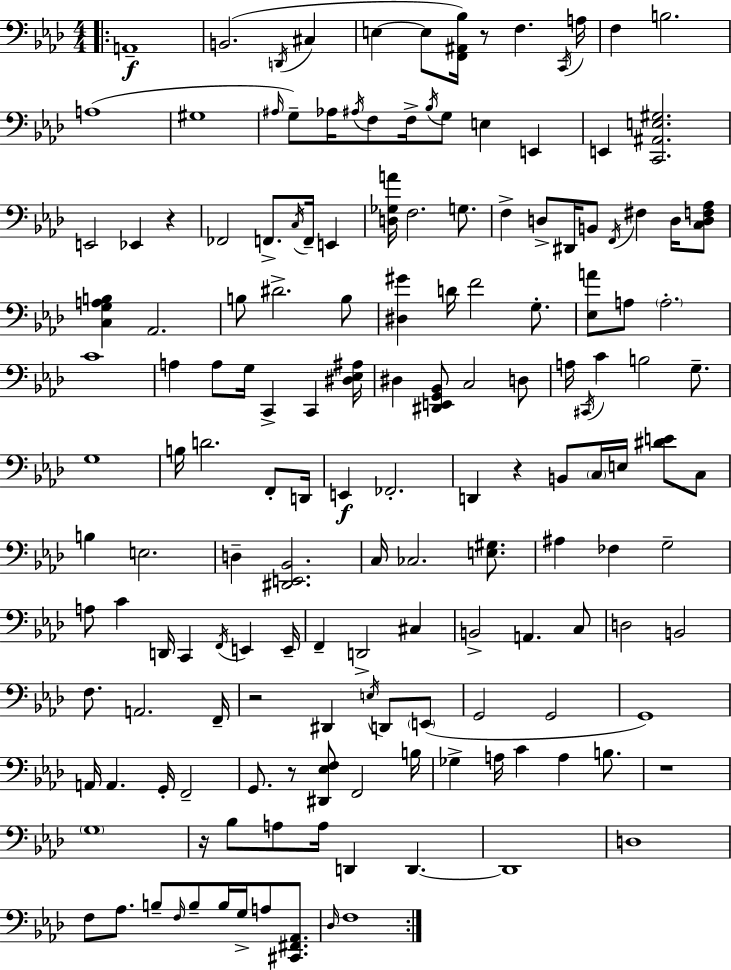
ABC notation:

X:1
T:
M:4/4
L:1/8
K:Fm clef=bass
|: !f!!tenuto!=A,,8 | (=B,,6 {/=D,,/2} ^C,2 | =E,2- =E, [F,,^A,,B,]/2) z F,3 {/C,,/2} =A,/2 | F,2 =B,6 |
(=A,8 | ^G,8 | {^A,/2} !tenuto!G,) _A,/2 {/^A,/2} F, !accent!F,/2 {/B,/2} G, =E,2 =E,,2 | =E,,2 [C,,^A,,=E,^G,]6 |
=E,,4 _E,,2 z2 | _F,,4 !accent!=F,,3/2 {/C,/2} !tenuto!=F,,/2 =E,,2 | [=D,_G,=A]/2 F,6 =G,3/2 | !accent!F,2 !accent!=D, ^D,,/2 =B,, {/F,,/2} ^F,2 =D,/2 [C,=D,=F,A,] |
[C,G,=A,=B,]2 _A,,6 | =B, !accent!^D6 =B, | [^D,^G]2 =D/2 F4 .=G,3/2 | [E,=A] =A, .=A,6 |
C8 | =A,2 =A, G,/2 !accent!C,,2 C,,2 [^D,E,^A,]/2 | ^D,2 [^D,,=E,,G,,B,,] C,4 =D, | =A,/2 {/^C,,/2} =C2 =B,4 !tenuto!G,3/2 |
G,8 | =B,/2 =D6 .F,, =D,,/2 | !f!=E,,2 ._F,,6 | =D,,2 z2 =B,, C,/2 =E,/2 [^D=E] C, |
=B,2 =E,6 | !tenuto!=D,2 [^D,,=E,,B,,]6 | C,/2 _C,6 [=E,^G,]3/2 | ^A,2 _F,2 !tenuto!G,4 |
=A, C2 =D,,/2 C,,2 {/F,,/2} =E,,2 !tenuto!=E,,/2 | !tenuto!F,,2 !accent!=D,,4 ^C,2 | !accent!=B,,4 =A,,3 C, | =D,4 =B,,4 |
F,3/2 =A,,6 !tenuto!F,,/2 | z4 ^D,,2 {/=E,/2} =D,, (=E,, | G,,4 G,,4 | G,,8) |
=A,,/2 =A,,3 .G,,/2 !tenuto!F,,4 | G,,3/2 z [^D,,E,F,] F,,4 =B,/2 | !accent!_G,2 =A,/2 C2 =A,2 =B,3/2 | z8 |
G,8 | z/2 B, =A, =A,/2 =D,,2 =D,,3- | =D,,8 | =D,8 |
F, A,3/2 !tenuto!=B, {F,/2} !tenuto!=B, =B,/2 !accent!G,/2 =A, [^C,,^F,,_A,,]3/2 | {D,/2} F,8 :|